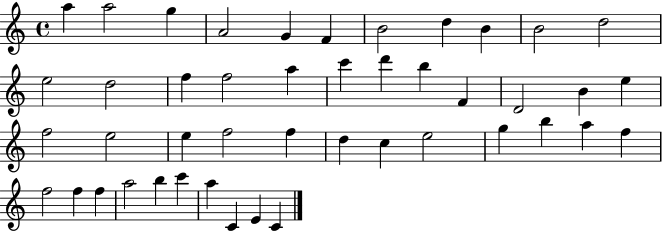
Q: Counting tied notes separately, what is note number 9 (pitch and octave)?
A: B4